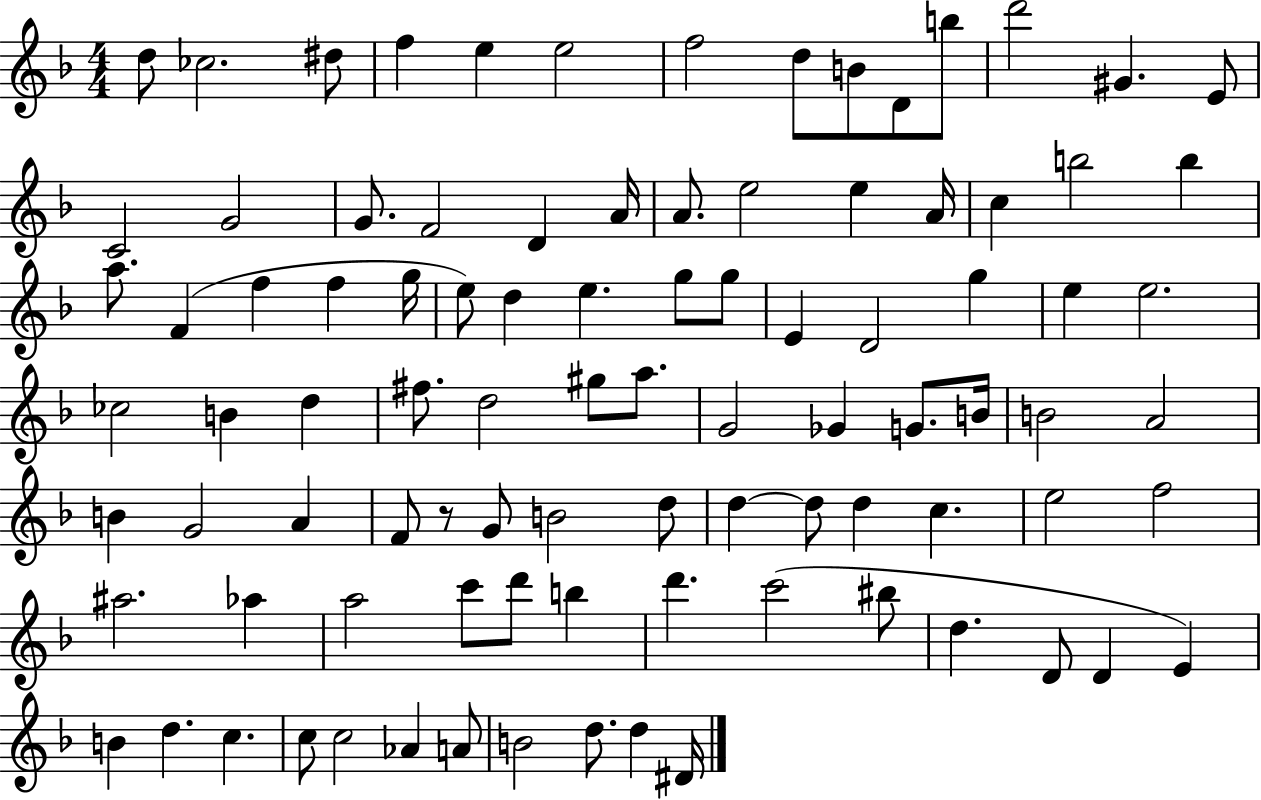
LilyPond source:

{
  \clef treble
  \numericTimeSignature
  \time 4/4
  \key f \major
  d''8 ces''2. dis''8 | f''4 e''4 e''2 | f''2 d''8 b'8 d'8 b''8 | d'''2 gis'4. e'8 | \break c'2 g'2 | g'8. f'2 d'4 a'16 | a'8. e''2 e''4 a'16 | c''4 b''2 b''4 | \break a''8. f'4( f''4 f''4 g''16 | e''8) d''4 e''4. g''8 g''8 | e'4 d'2 g''4 | e''4 e''2. | \break ces''2 b'4 d''4 | fis''8. d''2 gis''8 a''8. | g'2 ges'4 g'8. b'16 | b'2 a'2 | \break b'4 g'2 a'4 | f'8 r8 g'8 b'2 d''8 | d''4~ d''8 d''4 c''4. | e''2 f''2 | \break ais''2. aes''4 | a''2 c'''8 d'''8 b''4 | d'''4. c'''2( bis''8 | d''4. d'8 d'4 e'4) | \break b'4 d''4. c''4. | c''8 c''2 aes'4 a'8 | b'2 d''8. d''4 dis'16 | \bar "|."
}